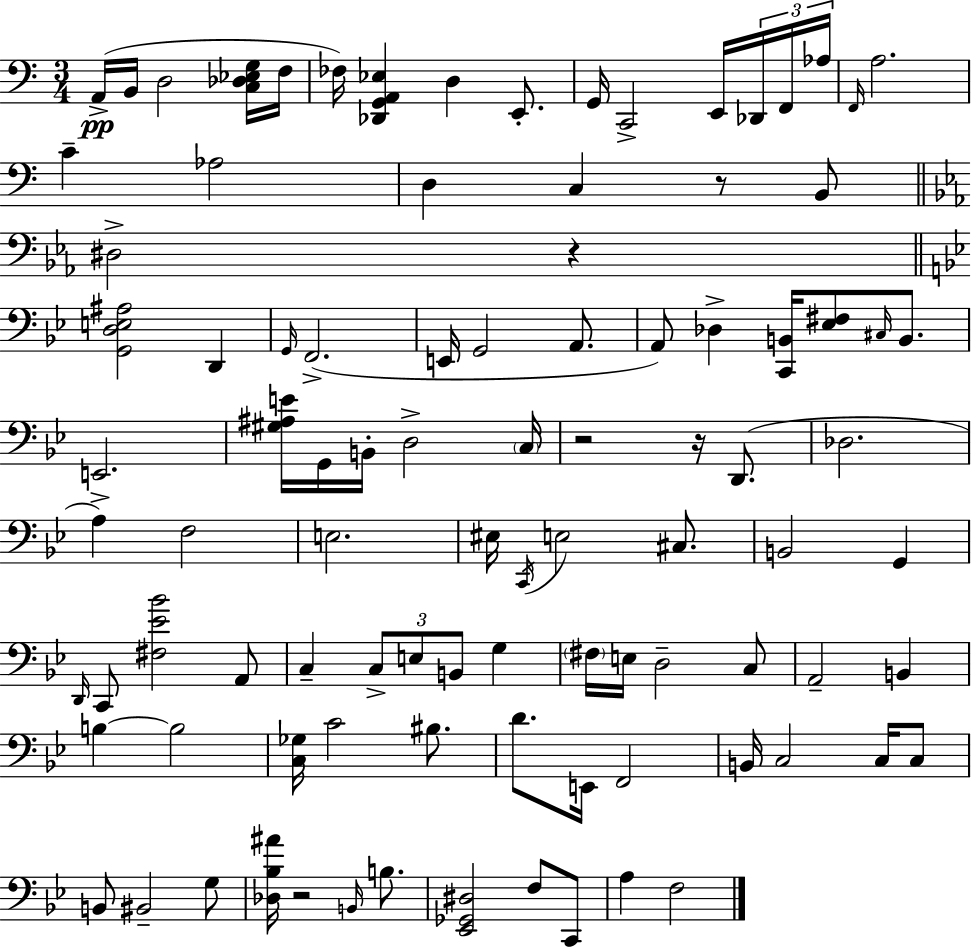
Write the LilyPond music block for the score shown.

{
  \clef bass
  \numericTimeSignature
  \time 3/4
  \key c \major
  a,16->(\pp b,16 d2 <c des ees g>16 f16 | fes16) <des, g, a, ees>4 d4 e,8.-. | g,16 c,2-> e,16 \tuplet 3/2 { des,16 f,16 aes16 } | \grace { f,16 } a2. | \break c'4-- aes2 | d4 c4 r8 b,8 | \bar "||" \break \key c \minor dis2-> r4 | \bar "||" \break \key bes \major <g, d e ais>2 d,4 | \grace { g,16 }( f,2.-> | e,16 g,2 a,8. | a,8) des4-> <c, b,>16 <ees fis>8 \grace { cis16 } b,8. | \break e,2.-> | <gis ais e'>16 g,16 b,16-. d2-> \parenthesize c16 | r2 r16 d,8.( | des2. | \break a4) f2 | e2. | eis16 \acciaccatura { c,16 } e2 cis8. | b,2 g,4 | \break \grace { d,16 } c,8 <fis ees' bes'>2 a,8 | c4-- \tuplet 3/2 { c8-> e8 b,8 } g4 | \parenthesize fis16 e16 d2-- c8 | a,2-- b,4 | \break b4~ b2 | <c ges>16 c'2 bis8. | d'8. e,16 f,2 | b,16 c2 c16 c8 | \break b,8 bis,2-- g8 | <des bes ais'>16 r2 \grace { b,16 } b8. | <ees, ges, dis>2 f8 c,8 | a4 f2 | \break \bar "|."
}